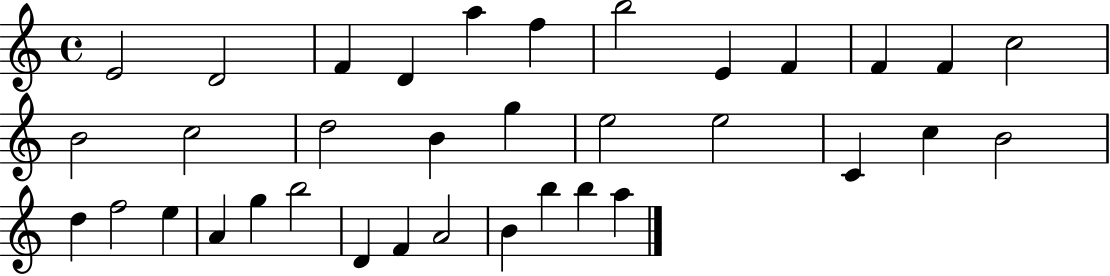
{
  \clef treble
  \time 4/4
  \defaultTimeSignature
  \key c \major
  e'2 d'2 | f'4 d'4 a''4 f''4 | b''2 e'4 f'4 | f'4 f'4 c''2 | \break b'2 c''2 | d''2 b'4 g''4 | e''2 e''2 | c'4 c''4 b'2 | \break d''4 f''2 e''4 | a'4 g''4 b''2 | d'4 f'4 a'2 | b'4 b''4 b''4 a''4 | \break \bar "|."
}